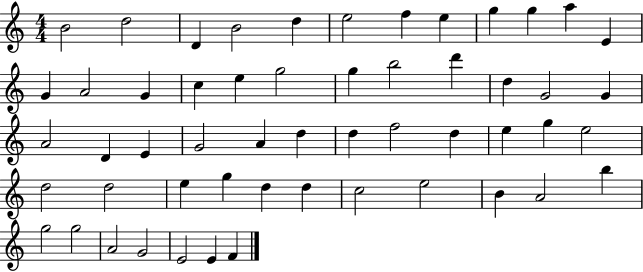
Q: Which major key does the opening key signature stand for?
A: C major